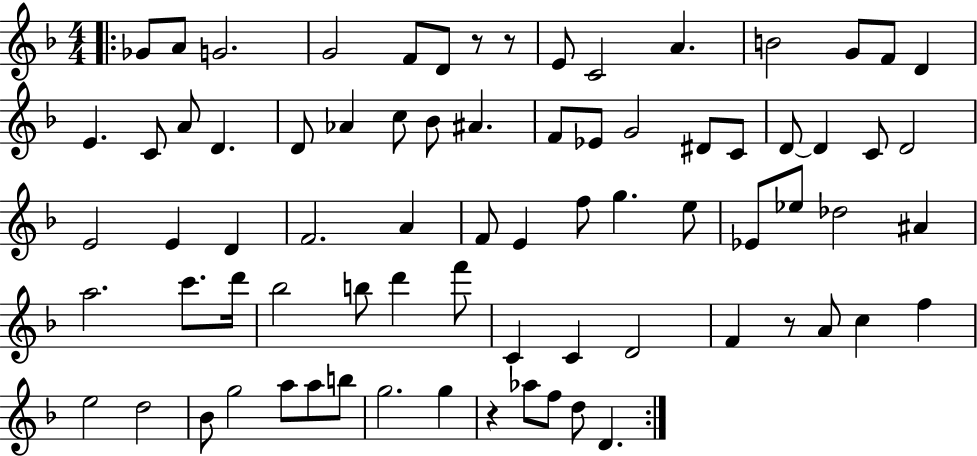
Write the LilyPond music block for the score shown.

{
  \clef treble
  \numericTimeSignature
  \time 4/4
  \key f \major
  \repeat volta 2 { \bar ".|:" ges'8 a'8 g'2. | g'2 f'8 d'8 r8 r8 | e'8 c'2 a'4. | b'2 g'8 f'8 d'4 | \break e'4. c'8 a'8 d'4. | d'8 aes'4 c''8 bes'8 ais'4. | f'8 ees'8 g'2 dis'8 c'8 | d'8~ d'4 c'8 d'2 | \break e'2 e'4 d'4 | f'2. a'4 | f'8 e'4 f''8 g''4. e''8 | ees'8 ees''8 des''2 ais'4 | \break a''2. c'''8. d'''16 | bes''2 b''8 d'''4 f'''8 | c'4 c'4 d'2 | f'4 r8 a'8 c''4 f''4 | \break e''2 d''2 | bes'8 g''2 a''8 a''8 b''8 | g''2. g''4 | r4 aes''8 f''8 d''8 d'4. | \break }
}